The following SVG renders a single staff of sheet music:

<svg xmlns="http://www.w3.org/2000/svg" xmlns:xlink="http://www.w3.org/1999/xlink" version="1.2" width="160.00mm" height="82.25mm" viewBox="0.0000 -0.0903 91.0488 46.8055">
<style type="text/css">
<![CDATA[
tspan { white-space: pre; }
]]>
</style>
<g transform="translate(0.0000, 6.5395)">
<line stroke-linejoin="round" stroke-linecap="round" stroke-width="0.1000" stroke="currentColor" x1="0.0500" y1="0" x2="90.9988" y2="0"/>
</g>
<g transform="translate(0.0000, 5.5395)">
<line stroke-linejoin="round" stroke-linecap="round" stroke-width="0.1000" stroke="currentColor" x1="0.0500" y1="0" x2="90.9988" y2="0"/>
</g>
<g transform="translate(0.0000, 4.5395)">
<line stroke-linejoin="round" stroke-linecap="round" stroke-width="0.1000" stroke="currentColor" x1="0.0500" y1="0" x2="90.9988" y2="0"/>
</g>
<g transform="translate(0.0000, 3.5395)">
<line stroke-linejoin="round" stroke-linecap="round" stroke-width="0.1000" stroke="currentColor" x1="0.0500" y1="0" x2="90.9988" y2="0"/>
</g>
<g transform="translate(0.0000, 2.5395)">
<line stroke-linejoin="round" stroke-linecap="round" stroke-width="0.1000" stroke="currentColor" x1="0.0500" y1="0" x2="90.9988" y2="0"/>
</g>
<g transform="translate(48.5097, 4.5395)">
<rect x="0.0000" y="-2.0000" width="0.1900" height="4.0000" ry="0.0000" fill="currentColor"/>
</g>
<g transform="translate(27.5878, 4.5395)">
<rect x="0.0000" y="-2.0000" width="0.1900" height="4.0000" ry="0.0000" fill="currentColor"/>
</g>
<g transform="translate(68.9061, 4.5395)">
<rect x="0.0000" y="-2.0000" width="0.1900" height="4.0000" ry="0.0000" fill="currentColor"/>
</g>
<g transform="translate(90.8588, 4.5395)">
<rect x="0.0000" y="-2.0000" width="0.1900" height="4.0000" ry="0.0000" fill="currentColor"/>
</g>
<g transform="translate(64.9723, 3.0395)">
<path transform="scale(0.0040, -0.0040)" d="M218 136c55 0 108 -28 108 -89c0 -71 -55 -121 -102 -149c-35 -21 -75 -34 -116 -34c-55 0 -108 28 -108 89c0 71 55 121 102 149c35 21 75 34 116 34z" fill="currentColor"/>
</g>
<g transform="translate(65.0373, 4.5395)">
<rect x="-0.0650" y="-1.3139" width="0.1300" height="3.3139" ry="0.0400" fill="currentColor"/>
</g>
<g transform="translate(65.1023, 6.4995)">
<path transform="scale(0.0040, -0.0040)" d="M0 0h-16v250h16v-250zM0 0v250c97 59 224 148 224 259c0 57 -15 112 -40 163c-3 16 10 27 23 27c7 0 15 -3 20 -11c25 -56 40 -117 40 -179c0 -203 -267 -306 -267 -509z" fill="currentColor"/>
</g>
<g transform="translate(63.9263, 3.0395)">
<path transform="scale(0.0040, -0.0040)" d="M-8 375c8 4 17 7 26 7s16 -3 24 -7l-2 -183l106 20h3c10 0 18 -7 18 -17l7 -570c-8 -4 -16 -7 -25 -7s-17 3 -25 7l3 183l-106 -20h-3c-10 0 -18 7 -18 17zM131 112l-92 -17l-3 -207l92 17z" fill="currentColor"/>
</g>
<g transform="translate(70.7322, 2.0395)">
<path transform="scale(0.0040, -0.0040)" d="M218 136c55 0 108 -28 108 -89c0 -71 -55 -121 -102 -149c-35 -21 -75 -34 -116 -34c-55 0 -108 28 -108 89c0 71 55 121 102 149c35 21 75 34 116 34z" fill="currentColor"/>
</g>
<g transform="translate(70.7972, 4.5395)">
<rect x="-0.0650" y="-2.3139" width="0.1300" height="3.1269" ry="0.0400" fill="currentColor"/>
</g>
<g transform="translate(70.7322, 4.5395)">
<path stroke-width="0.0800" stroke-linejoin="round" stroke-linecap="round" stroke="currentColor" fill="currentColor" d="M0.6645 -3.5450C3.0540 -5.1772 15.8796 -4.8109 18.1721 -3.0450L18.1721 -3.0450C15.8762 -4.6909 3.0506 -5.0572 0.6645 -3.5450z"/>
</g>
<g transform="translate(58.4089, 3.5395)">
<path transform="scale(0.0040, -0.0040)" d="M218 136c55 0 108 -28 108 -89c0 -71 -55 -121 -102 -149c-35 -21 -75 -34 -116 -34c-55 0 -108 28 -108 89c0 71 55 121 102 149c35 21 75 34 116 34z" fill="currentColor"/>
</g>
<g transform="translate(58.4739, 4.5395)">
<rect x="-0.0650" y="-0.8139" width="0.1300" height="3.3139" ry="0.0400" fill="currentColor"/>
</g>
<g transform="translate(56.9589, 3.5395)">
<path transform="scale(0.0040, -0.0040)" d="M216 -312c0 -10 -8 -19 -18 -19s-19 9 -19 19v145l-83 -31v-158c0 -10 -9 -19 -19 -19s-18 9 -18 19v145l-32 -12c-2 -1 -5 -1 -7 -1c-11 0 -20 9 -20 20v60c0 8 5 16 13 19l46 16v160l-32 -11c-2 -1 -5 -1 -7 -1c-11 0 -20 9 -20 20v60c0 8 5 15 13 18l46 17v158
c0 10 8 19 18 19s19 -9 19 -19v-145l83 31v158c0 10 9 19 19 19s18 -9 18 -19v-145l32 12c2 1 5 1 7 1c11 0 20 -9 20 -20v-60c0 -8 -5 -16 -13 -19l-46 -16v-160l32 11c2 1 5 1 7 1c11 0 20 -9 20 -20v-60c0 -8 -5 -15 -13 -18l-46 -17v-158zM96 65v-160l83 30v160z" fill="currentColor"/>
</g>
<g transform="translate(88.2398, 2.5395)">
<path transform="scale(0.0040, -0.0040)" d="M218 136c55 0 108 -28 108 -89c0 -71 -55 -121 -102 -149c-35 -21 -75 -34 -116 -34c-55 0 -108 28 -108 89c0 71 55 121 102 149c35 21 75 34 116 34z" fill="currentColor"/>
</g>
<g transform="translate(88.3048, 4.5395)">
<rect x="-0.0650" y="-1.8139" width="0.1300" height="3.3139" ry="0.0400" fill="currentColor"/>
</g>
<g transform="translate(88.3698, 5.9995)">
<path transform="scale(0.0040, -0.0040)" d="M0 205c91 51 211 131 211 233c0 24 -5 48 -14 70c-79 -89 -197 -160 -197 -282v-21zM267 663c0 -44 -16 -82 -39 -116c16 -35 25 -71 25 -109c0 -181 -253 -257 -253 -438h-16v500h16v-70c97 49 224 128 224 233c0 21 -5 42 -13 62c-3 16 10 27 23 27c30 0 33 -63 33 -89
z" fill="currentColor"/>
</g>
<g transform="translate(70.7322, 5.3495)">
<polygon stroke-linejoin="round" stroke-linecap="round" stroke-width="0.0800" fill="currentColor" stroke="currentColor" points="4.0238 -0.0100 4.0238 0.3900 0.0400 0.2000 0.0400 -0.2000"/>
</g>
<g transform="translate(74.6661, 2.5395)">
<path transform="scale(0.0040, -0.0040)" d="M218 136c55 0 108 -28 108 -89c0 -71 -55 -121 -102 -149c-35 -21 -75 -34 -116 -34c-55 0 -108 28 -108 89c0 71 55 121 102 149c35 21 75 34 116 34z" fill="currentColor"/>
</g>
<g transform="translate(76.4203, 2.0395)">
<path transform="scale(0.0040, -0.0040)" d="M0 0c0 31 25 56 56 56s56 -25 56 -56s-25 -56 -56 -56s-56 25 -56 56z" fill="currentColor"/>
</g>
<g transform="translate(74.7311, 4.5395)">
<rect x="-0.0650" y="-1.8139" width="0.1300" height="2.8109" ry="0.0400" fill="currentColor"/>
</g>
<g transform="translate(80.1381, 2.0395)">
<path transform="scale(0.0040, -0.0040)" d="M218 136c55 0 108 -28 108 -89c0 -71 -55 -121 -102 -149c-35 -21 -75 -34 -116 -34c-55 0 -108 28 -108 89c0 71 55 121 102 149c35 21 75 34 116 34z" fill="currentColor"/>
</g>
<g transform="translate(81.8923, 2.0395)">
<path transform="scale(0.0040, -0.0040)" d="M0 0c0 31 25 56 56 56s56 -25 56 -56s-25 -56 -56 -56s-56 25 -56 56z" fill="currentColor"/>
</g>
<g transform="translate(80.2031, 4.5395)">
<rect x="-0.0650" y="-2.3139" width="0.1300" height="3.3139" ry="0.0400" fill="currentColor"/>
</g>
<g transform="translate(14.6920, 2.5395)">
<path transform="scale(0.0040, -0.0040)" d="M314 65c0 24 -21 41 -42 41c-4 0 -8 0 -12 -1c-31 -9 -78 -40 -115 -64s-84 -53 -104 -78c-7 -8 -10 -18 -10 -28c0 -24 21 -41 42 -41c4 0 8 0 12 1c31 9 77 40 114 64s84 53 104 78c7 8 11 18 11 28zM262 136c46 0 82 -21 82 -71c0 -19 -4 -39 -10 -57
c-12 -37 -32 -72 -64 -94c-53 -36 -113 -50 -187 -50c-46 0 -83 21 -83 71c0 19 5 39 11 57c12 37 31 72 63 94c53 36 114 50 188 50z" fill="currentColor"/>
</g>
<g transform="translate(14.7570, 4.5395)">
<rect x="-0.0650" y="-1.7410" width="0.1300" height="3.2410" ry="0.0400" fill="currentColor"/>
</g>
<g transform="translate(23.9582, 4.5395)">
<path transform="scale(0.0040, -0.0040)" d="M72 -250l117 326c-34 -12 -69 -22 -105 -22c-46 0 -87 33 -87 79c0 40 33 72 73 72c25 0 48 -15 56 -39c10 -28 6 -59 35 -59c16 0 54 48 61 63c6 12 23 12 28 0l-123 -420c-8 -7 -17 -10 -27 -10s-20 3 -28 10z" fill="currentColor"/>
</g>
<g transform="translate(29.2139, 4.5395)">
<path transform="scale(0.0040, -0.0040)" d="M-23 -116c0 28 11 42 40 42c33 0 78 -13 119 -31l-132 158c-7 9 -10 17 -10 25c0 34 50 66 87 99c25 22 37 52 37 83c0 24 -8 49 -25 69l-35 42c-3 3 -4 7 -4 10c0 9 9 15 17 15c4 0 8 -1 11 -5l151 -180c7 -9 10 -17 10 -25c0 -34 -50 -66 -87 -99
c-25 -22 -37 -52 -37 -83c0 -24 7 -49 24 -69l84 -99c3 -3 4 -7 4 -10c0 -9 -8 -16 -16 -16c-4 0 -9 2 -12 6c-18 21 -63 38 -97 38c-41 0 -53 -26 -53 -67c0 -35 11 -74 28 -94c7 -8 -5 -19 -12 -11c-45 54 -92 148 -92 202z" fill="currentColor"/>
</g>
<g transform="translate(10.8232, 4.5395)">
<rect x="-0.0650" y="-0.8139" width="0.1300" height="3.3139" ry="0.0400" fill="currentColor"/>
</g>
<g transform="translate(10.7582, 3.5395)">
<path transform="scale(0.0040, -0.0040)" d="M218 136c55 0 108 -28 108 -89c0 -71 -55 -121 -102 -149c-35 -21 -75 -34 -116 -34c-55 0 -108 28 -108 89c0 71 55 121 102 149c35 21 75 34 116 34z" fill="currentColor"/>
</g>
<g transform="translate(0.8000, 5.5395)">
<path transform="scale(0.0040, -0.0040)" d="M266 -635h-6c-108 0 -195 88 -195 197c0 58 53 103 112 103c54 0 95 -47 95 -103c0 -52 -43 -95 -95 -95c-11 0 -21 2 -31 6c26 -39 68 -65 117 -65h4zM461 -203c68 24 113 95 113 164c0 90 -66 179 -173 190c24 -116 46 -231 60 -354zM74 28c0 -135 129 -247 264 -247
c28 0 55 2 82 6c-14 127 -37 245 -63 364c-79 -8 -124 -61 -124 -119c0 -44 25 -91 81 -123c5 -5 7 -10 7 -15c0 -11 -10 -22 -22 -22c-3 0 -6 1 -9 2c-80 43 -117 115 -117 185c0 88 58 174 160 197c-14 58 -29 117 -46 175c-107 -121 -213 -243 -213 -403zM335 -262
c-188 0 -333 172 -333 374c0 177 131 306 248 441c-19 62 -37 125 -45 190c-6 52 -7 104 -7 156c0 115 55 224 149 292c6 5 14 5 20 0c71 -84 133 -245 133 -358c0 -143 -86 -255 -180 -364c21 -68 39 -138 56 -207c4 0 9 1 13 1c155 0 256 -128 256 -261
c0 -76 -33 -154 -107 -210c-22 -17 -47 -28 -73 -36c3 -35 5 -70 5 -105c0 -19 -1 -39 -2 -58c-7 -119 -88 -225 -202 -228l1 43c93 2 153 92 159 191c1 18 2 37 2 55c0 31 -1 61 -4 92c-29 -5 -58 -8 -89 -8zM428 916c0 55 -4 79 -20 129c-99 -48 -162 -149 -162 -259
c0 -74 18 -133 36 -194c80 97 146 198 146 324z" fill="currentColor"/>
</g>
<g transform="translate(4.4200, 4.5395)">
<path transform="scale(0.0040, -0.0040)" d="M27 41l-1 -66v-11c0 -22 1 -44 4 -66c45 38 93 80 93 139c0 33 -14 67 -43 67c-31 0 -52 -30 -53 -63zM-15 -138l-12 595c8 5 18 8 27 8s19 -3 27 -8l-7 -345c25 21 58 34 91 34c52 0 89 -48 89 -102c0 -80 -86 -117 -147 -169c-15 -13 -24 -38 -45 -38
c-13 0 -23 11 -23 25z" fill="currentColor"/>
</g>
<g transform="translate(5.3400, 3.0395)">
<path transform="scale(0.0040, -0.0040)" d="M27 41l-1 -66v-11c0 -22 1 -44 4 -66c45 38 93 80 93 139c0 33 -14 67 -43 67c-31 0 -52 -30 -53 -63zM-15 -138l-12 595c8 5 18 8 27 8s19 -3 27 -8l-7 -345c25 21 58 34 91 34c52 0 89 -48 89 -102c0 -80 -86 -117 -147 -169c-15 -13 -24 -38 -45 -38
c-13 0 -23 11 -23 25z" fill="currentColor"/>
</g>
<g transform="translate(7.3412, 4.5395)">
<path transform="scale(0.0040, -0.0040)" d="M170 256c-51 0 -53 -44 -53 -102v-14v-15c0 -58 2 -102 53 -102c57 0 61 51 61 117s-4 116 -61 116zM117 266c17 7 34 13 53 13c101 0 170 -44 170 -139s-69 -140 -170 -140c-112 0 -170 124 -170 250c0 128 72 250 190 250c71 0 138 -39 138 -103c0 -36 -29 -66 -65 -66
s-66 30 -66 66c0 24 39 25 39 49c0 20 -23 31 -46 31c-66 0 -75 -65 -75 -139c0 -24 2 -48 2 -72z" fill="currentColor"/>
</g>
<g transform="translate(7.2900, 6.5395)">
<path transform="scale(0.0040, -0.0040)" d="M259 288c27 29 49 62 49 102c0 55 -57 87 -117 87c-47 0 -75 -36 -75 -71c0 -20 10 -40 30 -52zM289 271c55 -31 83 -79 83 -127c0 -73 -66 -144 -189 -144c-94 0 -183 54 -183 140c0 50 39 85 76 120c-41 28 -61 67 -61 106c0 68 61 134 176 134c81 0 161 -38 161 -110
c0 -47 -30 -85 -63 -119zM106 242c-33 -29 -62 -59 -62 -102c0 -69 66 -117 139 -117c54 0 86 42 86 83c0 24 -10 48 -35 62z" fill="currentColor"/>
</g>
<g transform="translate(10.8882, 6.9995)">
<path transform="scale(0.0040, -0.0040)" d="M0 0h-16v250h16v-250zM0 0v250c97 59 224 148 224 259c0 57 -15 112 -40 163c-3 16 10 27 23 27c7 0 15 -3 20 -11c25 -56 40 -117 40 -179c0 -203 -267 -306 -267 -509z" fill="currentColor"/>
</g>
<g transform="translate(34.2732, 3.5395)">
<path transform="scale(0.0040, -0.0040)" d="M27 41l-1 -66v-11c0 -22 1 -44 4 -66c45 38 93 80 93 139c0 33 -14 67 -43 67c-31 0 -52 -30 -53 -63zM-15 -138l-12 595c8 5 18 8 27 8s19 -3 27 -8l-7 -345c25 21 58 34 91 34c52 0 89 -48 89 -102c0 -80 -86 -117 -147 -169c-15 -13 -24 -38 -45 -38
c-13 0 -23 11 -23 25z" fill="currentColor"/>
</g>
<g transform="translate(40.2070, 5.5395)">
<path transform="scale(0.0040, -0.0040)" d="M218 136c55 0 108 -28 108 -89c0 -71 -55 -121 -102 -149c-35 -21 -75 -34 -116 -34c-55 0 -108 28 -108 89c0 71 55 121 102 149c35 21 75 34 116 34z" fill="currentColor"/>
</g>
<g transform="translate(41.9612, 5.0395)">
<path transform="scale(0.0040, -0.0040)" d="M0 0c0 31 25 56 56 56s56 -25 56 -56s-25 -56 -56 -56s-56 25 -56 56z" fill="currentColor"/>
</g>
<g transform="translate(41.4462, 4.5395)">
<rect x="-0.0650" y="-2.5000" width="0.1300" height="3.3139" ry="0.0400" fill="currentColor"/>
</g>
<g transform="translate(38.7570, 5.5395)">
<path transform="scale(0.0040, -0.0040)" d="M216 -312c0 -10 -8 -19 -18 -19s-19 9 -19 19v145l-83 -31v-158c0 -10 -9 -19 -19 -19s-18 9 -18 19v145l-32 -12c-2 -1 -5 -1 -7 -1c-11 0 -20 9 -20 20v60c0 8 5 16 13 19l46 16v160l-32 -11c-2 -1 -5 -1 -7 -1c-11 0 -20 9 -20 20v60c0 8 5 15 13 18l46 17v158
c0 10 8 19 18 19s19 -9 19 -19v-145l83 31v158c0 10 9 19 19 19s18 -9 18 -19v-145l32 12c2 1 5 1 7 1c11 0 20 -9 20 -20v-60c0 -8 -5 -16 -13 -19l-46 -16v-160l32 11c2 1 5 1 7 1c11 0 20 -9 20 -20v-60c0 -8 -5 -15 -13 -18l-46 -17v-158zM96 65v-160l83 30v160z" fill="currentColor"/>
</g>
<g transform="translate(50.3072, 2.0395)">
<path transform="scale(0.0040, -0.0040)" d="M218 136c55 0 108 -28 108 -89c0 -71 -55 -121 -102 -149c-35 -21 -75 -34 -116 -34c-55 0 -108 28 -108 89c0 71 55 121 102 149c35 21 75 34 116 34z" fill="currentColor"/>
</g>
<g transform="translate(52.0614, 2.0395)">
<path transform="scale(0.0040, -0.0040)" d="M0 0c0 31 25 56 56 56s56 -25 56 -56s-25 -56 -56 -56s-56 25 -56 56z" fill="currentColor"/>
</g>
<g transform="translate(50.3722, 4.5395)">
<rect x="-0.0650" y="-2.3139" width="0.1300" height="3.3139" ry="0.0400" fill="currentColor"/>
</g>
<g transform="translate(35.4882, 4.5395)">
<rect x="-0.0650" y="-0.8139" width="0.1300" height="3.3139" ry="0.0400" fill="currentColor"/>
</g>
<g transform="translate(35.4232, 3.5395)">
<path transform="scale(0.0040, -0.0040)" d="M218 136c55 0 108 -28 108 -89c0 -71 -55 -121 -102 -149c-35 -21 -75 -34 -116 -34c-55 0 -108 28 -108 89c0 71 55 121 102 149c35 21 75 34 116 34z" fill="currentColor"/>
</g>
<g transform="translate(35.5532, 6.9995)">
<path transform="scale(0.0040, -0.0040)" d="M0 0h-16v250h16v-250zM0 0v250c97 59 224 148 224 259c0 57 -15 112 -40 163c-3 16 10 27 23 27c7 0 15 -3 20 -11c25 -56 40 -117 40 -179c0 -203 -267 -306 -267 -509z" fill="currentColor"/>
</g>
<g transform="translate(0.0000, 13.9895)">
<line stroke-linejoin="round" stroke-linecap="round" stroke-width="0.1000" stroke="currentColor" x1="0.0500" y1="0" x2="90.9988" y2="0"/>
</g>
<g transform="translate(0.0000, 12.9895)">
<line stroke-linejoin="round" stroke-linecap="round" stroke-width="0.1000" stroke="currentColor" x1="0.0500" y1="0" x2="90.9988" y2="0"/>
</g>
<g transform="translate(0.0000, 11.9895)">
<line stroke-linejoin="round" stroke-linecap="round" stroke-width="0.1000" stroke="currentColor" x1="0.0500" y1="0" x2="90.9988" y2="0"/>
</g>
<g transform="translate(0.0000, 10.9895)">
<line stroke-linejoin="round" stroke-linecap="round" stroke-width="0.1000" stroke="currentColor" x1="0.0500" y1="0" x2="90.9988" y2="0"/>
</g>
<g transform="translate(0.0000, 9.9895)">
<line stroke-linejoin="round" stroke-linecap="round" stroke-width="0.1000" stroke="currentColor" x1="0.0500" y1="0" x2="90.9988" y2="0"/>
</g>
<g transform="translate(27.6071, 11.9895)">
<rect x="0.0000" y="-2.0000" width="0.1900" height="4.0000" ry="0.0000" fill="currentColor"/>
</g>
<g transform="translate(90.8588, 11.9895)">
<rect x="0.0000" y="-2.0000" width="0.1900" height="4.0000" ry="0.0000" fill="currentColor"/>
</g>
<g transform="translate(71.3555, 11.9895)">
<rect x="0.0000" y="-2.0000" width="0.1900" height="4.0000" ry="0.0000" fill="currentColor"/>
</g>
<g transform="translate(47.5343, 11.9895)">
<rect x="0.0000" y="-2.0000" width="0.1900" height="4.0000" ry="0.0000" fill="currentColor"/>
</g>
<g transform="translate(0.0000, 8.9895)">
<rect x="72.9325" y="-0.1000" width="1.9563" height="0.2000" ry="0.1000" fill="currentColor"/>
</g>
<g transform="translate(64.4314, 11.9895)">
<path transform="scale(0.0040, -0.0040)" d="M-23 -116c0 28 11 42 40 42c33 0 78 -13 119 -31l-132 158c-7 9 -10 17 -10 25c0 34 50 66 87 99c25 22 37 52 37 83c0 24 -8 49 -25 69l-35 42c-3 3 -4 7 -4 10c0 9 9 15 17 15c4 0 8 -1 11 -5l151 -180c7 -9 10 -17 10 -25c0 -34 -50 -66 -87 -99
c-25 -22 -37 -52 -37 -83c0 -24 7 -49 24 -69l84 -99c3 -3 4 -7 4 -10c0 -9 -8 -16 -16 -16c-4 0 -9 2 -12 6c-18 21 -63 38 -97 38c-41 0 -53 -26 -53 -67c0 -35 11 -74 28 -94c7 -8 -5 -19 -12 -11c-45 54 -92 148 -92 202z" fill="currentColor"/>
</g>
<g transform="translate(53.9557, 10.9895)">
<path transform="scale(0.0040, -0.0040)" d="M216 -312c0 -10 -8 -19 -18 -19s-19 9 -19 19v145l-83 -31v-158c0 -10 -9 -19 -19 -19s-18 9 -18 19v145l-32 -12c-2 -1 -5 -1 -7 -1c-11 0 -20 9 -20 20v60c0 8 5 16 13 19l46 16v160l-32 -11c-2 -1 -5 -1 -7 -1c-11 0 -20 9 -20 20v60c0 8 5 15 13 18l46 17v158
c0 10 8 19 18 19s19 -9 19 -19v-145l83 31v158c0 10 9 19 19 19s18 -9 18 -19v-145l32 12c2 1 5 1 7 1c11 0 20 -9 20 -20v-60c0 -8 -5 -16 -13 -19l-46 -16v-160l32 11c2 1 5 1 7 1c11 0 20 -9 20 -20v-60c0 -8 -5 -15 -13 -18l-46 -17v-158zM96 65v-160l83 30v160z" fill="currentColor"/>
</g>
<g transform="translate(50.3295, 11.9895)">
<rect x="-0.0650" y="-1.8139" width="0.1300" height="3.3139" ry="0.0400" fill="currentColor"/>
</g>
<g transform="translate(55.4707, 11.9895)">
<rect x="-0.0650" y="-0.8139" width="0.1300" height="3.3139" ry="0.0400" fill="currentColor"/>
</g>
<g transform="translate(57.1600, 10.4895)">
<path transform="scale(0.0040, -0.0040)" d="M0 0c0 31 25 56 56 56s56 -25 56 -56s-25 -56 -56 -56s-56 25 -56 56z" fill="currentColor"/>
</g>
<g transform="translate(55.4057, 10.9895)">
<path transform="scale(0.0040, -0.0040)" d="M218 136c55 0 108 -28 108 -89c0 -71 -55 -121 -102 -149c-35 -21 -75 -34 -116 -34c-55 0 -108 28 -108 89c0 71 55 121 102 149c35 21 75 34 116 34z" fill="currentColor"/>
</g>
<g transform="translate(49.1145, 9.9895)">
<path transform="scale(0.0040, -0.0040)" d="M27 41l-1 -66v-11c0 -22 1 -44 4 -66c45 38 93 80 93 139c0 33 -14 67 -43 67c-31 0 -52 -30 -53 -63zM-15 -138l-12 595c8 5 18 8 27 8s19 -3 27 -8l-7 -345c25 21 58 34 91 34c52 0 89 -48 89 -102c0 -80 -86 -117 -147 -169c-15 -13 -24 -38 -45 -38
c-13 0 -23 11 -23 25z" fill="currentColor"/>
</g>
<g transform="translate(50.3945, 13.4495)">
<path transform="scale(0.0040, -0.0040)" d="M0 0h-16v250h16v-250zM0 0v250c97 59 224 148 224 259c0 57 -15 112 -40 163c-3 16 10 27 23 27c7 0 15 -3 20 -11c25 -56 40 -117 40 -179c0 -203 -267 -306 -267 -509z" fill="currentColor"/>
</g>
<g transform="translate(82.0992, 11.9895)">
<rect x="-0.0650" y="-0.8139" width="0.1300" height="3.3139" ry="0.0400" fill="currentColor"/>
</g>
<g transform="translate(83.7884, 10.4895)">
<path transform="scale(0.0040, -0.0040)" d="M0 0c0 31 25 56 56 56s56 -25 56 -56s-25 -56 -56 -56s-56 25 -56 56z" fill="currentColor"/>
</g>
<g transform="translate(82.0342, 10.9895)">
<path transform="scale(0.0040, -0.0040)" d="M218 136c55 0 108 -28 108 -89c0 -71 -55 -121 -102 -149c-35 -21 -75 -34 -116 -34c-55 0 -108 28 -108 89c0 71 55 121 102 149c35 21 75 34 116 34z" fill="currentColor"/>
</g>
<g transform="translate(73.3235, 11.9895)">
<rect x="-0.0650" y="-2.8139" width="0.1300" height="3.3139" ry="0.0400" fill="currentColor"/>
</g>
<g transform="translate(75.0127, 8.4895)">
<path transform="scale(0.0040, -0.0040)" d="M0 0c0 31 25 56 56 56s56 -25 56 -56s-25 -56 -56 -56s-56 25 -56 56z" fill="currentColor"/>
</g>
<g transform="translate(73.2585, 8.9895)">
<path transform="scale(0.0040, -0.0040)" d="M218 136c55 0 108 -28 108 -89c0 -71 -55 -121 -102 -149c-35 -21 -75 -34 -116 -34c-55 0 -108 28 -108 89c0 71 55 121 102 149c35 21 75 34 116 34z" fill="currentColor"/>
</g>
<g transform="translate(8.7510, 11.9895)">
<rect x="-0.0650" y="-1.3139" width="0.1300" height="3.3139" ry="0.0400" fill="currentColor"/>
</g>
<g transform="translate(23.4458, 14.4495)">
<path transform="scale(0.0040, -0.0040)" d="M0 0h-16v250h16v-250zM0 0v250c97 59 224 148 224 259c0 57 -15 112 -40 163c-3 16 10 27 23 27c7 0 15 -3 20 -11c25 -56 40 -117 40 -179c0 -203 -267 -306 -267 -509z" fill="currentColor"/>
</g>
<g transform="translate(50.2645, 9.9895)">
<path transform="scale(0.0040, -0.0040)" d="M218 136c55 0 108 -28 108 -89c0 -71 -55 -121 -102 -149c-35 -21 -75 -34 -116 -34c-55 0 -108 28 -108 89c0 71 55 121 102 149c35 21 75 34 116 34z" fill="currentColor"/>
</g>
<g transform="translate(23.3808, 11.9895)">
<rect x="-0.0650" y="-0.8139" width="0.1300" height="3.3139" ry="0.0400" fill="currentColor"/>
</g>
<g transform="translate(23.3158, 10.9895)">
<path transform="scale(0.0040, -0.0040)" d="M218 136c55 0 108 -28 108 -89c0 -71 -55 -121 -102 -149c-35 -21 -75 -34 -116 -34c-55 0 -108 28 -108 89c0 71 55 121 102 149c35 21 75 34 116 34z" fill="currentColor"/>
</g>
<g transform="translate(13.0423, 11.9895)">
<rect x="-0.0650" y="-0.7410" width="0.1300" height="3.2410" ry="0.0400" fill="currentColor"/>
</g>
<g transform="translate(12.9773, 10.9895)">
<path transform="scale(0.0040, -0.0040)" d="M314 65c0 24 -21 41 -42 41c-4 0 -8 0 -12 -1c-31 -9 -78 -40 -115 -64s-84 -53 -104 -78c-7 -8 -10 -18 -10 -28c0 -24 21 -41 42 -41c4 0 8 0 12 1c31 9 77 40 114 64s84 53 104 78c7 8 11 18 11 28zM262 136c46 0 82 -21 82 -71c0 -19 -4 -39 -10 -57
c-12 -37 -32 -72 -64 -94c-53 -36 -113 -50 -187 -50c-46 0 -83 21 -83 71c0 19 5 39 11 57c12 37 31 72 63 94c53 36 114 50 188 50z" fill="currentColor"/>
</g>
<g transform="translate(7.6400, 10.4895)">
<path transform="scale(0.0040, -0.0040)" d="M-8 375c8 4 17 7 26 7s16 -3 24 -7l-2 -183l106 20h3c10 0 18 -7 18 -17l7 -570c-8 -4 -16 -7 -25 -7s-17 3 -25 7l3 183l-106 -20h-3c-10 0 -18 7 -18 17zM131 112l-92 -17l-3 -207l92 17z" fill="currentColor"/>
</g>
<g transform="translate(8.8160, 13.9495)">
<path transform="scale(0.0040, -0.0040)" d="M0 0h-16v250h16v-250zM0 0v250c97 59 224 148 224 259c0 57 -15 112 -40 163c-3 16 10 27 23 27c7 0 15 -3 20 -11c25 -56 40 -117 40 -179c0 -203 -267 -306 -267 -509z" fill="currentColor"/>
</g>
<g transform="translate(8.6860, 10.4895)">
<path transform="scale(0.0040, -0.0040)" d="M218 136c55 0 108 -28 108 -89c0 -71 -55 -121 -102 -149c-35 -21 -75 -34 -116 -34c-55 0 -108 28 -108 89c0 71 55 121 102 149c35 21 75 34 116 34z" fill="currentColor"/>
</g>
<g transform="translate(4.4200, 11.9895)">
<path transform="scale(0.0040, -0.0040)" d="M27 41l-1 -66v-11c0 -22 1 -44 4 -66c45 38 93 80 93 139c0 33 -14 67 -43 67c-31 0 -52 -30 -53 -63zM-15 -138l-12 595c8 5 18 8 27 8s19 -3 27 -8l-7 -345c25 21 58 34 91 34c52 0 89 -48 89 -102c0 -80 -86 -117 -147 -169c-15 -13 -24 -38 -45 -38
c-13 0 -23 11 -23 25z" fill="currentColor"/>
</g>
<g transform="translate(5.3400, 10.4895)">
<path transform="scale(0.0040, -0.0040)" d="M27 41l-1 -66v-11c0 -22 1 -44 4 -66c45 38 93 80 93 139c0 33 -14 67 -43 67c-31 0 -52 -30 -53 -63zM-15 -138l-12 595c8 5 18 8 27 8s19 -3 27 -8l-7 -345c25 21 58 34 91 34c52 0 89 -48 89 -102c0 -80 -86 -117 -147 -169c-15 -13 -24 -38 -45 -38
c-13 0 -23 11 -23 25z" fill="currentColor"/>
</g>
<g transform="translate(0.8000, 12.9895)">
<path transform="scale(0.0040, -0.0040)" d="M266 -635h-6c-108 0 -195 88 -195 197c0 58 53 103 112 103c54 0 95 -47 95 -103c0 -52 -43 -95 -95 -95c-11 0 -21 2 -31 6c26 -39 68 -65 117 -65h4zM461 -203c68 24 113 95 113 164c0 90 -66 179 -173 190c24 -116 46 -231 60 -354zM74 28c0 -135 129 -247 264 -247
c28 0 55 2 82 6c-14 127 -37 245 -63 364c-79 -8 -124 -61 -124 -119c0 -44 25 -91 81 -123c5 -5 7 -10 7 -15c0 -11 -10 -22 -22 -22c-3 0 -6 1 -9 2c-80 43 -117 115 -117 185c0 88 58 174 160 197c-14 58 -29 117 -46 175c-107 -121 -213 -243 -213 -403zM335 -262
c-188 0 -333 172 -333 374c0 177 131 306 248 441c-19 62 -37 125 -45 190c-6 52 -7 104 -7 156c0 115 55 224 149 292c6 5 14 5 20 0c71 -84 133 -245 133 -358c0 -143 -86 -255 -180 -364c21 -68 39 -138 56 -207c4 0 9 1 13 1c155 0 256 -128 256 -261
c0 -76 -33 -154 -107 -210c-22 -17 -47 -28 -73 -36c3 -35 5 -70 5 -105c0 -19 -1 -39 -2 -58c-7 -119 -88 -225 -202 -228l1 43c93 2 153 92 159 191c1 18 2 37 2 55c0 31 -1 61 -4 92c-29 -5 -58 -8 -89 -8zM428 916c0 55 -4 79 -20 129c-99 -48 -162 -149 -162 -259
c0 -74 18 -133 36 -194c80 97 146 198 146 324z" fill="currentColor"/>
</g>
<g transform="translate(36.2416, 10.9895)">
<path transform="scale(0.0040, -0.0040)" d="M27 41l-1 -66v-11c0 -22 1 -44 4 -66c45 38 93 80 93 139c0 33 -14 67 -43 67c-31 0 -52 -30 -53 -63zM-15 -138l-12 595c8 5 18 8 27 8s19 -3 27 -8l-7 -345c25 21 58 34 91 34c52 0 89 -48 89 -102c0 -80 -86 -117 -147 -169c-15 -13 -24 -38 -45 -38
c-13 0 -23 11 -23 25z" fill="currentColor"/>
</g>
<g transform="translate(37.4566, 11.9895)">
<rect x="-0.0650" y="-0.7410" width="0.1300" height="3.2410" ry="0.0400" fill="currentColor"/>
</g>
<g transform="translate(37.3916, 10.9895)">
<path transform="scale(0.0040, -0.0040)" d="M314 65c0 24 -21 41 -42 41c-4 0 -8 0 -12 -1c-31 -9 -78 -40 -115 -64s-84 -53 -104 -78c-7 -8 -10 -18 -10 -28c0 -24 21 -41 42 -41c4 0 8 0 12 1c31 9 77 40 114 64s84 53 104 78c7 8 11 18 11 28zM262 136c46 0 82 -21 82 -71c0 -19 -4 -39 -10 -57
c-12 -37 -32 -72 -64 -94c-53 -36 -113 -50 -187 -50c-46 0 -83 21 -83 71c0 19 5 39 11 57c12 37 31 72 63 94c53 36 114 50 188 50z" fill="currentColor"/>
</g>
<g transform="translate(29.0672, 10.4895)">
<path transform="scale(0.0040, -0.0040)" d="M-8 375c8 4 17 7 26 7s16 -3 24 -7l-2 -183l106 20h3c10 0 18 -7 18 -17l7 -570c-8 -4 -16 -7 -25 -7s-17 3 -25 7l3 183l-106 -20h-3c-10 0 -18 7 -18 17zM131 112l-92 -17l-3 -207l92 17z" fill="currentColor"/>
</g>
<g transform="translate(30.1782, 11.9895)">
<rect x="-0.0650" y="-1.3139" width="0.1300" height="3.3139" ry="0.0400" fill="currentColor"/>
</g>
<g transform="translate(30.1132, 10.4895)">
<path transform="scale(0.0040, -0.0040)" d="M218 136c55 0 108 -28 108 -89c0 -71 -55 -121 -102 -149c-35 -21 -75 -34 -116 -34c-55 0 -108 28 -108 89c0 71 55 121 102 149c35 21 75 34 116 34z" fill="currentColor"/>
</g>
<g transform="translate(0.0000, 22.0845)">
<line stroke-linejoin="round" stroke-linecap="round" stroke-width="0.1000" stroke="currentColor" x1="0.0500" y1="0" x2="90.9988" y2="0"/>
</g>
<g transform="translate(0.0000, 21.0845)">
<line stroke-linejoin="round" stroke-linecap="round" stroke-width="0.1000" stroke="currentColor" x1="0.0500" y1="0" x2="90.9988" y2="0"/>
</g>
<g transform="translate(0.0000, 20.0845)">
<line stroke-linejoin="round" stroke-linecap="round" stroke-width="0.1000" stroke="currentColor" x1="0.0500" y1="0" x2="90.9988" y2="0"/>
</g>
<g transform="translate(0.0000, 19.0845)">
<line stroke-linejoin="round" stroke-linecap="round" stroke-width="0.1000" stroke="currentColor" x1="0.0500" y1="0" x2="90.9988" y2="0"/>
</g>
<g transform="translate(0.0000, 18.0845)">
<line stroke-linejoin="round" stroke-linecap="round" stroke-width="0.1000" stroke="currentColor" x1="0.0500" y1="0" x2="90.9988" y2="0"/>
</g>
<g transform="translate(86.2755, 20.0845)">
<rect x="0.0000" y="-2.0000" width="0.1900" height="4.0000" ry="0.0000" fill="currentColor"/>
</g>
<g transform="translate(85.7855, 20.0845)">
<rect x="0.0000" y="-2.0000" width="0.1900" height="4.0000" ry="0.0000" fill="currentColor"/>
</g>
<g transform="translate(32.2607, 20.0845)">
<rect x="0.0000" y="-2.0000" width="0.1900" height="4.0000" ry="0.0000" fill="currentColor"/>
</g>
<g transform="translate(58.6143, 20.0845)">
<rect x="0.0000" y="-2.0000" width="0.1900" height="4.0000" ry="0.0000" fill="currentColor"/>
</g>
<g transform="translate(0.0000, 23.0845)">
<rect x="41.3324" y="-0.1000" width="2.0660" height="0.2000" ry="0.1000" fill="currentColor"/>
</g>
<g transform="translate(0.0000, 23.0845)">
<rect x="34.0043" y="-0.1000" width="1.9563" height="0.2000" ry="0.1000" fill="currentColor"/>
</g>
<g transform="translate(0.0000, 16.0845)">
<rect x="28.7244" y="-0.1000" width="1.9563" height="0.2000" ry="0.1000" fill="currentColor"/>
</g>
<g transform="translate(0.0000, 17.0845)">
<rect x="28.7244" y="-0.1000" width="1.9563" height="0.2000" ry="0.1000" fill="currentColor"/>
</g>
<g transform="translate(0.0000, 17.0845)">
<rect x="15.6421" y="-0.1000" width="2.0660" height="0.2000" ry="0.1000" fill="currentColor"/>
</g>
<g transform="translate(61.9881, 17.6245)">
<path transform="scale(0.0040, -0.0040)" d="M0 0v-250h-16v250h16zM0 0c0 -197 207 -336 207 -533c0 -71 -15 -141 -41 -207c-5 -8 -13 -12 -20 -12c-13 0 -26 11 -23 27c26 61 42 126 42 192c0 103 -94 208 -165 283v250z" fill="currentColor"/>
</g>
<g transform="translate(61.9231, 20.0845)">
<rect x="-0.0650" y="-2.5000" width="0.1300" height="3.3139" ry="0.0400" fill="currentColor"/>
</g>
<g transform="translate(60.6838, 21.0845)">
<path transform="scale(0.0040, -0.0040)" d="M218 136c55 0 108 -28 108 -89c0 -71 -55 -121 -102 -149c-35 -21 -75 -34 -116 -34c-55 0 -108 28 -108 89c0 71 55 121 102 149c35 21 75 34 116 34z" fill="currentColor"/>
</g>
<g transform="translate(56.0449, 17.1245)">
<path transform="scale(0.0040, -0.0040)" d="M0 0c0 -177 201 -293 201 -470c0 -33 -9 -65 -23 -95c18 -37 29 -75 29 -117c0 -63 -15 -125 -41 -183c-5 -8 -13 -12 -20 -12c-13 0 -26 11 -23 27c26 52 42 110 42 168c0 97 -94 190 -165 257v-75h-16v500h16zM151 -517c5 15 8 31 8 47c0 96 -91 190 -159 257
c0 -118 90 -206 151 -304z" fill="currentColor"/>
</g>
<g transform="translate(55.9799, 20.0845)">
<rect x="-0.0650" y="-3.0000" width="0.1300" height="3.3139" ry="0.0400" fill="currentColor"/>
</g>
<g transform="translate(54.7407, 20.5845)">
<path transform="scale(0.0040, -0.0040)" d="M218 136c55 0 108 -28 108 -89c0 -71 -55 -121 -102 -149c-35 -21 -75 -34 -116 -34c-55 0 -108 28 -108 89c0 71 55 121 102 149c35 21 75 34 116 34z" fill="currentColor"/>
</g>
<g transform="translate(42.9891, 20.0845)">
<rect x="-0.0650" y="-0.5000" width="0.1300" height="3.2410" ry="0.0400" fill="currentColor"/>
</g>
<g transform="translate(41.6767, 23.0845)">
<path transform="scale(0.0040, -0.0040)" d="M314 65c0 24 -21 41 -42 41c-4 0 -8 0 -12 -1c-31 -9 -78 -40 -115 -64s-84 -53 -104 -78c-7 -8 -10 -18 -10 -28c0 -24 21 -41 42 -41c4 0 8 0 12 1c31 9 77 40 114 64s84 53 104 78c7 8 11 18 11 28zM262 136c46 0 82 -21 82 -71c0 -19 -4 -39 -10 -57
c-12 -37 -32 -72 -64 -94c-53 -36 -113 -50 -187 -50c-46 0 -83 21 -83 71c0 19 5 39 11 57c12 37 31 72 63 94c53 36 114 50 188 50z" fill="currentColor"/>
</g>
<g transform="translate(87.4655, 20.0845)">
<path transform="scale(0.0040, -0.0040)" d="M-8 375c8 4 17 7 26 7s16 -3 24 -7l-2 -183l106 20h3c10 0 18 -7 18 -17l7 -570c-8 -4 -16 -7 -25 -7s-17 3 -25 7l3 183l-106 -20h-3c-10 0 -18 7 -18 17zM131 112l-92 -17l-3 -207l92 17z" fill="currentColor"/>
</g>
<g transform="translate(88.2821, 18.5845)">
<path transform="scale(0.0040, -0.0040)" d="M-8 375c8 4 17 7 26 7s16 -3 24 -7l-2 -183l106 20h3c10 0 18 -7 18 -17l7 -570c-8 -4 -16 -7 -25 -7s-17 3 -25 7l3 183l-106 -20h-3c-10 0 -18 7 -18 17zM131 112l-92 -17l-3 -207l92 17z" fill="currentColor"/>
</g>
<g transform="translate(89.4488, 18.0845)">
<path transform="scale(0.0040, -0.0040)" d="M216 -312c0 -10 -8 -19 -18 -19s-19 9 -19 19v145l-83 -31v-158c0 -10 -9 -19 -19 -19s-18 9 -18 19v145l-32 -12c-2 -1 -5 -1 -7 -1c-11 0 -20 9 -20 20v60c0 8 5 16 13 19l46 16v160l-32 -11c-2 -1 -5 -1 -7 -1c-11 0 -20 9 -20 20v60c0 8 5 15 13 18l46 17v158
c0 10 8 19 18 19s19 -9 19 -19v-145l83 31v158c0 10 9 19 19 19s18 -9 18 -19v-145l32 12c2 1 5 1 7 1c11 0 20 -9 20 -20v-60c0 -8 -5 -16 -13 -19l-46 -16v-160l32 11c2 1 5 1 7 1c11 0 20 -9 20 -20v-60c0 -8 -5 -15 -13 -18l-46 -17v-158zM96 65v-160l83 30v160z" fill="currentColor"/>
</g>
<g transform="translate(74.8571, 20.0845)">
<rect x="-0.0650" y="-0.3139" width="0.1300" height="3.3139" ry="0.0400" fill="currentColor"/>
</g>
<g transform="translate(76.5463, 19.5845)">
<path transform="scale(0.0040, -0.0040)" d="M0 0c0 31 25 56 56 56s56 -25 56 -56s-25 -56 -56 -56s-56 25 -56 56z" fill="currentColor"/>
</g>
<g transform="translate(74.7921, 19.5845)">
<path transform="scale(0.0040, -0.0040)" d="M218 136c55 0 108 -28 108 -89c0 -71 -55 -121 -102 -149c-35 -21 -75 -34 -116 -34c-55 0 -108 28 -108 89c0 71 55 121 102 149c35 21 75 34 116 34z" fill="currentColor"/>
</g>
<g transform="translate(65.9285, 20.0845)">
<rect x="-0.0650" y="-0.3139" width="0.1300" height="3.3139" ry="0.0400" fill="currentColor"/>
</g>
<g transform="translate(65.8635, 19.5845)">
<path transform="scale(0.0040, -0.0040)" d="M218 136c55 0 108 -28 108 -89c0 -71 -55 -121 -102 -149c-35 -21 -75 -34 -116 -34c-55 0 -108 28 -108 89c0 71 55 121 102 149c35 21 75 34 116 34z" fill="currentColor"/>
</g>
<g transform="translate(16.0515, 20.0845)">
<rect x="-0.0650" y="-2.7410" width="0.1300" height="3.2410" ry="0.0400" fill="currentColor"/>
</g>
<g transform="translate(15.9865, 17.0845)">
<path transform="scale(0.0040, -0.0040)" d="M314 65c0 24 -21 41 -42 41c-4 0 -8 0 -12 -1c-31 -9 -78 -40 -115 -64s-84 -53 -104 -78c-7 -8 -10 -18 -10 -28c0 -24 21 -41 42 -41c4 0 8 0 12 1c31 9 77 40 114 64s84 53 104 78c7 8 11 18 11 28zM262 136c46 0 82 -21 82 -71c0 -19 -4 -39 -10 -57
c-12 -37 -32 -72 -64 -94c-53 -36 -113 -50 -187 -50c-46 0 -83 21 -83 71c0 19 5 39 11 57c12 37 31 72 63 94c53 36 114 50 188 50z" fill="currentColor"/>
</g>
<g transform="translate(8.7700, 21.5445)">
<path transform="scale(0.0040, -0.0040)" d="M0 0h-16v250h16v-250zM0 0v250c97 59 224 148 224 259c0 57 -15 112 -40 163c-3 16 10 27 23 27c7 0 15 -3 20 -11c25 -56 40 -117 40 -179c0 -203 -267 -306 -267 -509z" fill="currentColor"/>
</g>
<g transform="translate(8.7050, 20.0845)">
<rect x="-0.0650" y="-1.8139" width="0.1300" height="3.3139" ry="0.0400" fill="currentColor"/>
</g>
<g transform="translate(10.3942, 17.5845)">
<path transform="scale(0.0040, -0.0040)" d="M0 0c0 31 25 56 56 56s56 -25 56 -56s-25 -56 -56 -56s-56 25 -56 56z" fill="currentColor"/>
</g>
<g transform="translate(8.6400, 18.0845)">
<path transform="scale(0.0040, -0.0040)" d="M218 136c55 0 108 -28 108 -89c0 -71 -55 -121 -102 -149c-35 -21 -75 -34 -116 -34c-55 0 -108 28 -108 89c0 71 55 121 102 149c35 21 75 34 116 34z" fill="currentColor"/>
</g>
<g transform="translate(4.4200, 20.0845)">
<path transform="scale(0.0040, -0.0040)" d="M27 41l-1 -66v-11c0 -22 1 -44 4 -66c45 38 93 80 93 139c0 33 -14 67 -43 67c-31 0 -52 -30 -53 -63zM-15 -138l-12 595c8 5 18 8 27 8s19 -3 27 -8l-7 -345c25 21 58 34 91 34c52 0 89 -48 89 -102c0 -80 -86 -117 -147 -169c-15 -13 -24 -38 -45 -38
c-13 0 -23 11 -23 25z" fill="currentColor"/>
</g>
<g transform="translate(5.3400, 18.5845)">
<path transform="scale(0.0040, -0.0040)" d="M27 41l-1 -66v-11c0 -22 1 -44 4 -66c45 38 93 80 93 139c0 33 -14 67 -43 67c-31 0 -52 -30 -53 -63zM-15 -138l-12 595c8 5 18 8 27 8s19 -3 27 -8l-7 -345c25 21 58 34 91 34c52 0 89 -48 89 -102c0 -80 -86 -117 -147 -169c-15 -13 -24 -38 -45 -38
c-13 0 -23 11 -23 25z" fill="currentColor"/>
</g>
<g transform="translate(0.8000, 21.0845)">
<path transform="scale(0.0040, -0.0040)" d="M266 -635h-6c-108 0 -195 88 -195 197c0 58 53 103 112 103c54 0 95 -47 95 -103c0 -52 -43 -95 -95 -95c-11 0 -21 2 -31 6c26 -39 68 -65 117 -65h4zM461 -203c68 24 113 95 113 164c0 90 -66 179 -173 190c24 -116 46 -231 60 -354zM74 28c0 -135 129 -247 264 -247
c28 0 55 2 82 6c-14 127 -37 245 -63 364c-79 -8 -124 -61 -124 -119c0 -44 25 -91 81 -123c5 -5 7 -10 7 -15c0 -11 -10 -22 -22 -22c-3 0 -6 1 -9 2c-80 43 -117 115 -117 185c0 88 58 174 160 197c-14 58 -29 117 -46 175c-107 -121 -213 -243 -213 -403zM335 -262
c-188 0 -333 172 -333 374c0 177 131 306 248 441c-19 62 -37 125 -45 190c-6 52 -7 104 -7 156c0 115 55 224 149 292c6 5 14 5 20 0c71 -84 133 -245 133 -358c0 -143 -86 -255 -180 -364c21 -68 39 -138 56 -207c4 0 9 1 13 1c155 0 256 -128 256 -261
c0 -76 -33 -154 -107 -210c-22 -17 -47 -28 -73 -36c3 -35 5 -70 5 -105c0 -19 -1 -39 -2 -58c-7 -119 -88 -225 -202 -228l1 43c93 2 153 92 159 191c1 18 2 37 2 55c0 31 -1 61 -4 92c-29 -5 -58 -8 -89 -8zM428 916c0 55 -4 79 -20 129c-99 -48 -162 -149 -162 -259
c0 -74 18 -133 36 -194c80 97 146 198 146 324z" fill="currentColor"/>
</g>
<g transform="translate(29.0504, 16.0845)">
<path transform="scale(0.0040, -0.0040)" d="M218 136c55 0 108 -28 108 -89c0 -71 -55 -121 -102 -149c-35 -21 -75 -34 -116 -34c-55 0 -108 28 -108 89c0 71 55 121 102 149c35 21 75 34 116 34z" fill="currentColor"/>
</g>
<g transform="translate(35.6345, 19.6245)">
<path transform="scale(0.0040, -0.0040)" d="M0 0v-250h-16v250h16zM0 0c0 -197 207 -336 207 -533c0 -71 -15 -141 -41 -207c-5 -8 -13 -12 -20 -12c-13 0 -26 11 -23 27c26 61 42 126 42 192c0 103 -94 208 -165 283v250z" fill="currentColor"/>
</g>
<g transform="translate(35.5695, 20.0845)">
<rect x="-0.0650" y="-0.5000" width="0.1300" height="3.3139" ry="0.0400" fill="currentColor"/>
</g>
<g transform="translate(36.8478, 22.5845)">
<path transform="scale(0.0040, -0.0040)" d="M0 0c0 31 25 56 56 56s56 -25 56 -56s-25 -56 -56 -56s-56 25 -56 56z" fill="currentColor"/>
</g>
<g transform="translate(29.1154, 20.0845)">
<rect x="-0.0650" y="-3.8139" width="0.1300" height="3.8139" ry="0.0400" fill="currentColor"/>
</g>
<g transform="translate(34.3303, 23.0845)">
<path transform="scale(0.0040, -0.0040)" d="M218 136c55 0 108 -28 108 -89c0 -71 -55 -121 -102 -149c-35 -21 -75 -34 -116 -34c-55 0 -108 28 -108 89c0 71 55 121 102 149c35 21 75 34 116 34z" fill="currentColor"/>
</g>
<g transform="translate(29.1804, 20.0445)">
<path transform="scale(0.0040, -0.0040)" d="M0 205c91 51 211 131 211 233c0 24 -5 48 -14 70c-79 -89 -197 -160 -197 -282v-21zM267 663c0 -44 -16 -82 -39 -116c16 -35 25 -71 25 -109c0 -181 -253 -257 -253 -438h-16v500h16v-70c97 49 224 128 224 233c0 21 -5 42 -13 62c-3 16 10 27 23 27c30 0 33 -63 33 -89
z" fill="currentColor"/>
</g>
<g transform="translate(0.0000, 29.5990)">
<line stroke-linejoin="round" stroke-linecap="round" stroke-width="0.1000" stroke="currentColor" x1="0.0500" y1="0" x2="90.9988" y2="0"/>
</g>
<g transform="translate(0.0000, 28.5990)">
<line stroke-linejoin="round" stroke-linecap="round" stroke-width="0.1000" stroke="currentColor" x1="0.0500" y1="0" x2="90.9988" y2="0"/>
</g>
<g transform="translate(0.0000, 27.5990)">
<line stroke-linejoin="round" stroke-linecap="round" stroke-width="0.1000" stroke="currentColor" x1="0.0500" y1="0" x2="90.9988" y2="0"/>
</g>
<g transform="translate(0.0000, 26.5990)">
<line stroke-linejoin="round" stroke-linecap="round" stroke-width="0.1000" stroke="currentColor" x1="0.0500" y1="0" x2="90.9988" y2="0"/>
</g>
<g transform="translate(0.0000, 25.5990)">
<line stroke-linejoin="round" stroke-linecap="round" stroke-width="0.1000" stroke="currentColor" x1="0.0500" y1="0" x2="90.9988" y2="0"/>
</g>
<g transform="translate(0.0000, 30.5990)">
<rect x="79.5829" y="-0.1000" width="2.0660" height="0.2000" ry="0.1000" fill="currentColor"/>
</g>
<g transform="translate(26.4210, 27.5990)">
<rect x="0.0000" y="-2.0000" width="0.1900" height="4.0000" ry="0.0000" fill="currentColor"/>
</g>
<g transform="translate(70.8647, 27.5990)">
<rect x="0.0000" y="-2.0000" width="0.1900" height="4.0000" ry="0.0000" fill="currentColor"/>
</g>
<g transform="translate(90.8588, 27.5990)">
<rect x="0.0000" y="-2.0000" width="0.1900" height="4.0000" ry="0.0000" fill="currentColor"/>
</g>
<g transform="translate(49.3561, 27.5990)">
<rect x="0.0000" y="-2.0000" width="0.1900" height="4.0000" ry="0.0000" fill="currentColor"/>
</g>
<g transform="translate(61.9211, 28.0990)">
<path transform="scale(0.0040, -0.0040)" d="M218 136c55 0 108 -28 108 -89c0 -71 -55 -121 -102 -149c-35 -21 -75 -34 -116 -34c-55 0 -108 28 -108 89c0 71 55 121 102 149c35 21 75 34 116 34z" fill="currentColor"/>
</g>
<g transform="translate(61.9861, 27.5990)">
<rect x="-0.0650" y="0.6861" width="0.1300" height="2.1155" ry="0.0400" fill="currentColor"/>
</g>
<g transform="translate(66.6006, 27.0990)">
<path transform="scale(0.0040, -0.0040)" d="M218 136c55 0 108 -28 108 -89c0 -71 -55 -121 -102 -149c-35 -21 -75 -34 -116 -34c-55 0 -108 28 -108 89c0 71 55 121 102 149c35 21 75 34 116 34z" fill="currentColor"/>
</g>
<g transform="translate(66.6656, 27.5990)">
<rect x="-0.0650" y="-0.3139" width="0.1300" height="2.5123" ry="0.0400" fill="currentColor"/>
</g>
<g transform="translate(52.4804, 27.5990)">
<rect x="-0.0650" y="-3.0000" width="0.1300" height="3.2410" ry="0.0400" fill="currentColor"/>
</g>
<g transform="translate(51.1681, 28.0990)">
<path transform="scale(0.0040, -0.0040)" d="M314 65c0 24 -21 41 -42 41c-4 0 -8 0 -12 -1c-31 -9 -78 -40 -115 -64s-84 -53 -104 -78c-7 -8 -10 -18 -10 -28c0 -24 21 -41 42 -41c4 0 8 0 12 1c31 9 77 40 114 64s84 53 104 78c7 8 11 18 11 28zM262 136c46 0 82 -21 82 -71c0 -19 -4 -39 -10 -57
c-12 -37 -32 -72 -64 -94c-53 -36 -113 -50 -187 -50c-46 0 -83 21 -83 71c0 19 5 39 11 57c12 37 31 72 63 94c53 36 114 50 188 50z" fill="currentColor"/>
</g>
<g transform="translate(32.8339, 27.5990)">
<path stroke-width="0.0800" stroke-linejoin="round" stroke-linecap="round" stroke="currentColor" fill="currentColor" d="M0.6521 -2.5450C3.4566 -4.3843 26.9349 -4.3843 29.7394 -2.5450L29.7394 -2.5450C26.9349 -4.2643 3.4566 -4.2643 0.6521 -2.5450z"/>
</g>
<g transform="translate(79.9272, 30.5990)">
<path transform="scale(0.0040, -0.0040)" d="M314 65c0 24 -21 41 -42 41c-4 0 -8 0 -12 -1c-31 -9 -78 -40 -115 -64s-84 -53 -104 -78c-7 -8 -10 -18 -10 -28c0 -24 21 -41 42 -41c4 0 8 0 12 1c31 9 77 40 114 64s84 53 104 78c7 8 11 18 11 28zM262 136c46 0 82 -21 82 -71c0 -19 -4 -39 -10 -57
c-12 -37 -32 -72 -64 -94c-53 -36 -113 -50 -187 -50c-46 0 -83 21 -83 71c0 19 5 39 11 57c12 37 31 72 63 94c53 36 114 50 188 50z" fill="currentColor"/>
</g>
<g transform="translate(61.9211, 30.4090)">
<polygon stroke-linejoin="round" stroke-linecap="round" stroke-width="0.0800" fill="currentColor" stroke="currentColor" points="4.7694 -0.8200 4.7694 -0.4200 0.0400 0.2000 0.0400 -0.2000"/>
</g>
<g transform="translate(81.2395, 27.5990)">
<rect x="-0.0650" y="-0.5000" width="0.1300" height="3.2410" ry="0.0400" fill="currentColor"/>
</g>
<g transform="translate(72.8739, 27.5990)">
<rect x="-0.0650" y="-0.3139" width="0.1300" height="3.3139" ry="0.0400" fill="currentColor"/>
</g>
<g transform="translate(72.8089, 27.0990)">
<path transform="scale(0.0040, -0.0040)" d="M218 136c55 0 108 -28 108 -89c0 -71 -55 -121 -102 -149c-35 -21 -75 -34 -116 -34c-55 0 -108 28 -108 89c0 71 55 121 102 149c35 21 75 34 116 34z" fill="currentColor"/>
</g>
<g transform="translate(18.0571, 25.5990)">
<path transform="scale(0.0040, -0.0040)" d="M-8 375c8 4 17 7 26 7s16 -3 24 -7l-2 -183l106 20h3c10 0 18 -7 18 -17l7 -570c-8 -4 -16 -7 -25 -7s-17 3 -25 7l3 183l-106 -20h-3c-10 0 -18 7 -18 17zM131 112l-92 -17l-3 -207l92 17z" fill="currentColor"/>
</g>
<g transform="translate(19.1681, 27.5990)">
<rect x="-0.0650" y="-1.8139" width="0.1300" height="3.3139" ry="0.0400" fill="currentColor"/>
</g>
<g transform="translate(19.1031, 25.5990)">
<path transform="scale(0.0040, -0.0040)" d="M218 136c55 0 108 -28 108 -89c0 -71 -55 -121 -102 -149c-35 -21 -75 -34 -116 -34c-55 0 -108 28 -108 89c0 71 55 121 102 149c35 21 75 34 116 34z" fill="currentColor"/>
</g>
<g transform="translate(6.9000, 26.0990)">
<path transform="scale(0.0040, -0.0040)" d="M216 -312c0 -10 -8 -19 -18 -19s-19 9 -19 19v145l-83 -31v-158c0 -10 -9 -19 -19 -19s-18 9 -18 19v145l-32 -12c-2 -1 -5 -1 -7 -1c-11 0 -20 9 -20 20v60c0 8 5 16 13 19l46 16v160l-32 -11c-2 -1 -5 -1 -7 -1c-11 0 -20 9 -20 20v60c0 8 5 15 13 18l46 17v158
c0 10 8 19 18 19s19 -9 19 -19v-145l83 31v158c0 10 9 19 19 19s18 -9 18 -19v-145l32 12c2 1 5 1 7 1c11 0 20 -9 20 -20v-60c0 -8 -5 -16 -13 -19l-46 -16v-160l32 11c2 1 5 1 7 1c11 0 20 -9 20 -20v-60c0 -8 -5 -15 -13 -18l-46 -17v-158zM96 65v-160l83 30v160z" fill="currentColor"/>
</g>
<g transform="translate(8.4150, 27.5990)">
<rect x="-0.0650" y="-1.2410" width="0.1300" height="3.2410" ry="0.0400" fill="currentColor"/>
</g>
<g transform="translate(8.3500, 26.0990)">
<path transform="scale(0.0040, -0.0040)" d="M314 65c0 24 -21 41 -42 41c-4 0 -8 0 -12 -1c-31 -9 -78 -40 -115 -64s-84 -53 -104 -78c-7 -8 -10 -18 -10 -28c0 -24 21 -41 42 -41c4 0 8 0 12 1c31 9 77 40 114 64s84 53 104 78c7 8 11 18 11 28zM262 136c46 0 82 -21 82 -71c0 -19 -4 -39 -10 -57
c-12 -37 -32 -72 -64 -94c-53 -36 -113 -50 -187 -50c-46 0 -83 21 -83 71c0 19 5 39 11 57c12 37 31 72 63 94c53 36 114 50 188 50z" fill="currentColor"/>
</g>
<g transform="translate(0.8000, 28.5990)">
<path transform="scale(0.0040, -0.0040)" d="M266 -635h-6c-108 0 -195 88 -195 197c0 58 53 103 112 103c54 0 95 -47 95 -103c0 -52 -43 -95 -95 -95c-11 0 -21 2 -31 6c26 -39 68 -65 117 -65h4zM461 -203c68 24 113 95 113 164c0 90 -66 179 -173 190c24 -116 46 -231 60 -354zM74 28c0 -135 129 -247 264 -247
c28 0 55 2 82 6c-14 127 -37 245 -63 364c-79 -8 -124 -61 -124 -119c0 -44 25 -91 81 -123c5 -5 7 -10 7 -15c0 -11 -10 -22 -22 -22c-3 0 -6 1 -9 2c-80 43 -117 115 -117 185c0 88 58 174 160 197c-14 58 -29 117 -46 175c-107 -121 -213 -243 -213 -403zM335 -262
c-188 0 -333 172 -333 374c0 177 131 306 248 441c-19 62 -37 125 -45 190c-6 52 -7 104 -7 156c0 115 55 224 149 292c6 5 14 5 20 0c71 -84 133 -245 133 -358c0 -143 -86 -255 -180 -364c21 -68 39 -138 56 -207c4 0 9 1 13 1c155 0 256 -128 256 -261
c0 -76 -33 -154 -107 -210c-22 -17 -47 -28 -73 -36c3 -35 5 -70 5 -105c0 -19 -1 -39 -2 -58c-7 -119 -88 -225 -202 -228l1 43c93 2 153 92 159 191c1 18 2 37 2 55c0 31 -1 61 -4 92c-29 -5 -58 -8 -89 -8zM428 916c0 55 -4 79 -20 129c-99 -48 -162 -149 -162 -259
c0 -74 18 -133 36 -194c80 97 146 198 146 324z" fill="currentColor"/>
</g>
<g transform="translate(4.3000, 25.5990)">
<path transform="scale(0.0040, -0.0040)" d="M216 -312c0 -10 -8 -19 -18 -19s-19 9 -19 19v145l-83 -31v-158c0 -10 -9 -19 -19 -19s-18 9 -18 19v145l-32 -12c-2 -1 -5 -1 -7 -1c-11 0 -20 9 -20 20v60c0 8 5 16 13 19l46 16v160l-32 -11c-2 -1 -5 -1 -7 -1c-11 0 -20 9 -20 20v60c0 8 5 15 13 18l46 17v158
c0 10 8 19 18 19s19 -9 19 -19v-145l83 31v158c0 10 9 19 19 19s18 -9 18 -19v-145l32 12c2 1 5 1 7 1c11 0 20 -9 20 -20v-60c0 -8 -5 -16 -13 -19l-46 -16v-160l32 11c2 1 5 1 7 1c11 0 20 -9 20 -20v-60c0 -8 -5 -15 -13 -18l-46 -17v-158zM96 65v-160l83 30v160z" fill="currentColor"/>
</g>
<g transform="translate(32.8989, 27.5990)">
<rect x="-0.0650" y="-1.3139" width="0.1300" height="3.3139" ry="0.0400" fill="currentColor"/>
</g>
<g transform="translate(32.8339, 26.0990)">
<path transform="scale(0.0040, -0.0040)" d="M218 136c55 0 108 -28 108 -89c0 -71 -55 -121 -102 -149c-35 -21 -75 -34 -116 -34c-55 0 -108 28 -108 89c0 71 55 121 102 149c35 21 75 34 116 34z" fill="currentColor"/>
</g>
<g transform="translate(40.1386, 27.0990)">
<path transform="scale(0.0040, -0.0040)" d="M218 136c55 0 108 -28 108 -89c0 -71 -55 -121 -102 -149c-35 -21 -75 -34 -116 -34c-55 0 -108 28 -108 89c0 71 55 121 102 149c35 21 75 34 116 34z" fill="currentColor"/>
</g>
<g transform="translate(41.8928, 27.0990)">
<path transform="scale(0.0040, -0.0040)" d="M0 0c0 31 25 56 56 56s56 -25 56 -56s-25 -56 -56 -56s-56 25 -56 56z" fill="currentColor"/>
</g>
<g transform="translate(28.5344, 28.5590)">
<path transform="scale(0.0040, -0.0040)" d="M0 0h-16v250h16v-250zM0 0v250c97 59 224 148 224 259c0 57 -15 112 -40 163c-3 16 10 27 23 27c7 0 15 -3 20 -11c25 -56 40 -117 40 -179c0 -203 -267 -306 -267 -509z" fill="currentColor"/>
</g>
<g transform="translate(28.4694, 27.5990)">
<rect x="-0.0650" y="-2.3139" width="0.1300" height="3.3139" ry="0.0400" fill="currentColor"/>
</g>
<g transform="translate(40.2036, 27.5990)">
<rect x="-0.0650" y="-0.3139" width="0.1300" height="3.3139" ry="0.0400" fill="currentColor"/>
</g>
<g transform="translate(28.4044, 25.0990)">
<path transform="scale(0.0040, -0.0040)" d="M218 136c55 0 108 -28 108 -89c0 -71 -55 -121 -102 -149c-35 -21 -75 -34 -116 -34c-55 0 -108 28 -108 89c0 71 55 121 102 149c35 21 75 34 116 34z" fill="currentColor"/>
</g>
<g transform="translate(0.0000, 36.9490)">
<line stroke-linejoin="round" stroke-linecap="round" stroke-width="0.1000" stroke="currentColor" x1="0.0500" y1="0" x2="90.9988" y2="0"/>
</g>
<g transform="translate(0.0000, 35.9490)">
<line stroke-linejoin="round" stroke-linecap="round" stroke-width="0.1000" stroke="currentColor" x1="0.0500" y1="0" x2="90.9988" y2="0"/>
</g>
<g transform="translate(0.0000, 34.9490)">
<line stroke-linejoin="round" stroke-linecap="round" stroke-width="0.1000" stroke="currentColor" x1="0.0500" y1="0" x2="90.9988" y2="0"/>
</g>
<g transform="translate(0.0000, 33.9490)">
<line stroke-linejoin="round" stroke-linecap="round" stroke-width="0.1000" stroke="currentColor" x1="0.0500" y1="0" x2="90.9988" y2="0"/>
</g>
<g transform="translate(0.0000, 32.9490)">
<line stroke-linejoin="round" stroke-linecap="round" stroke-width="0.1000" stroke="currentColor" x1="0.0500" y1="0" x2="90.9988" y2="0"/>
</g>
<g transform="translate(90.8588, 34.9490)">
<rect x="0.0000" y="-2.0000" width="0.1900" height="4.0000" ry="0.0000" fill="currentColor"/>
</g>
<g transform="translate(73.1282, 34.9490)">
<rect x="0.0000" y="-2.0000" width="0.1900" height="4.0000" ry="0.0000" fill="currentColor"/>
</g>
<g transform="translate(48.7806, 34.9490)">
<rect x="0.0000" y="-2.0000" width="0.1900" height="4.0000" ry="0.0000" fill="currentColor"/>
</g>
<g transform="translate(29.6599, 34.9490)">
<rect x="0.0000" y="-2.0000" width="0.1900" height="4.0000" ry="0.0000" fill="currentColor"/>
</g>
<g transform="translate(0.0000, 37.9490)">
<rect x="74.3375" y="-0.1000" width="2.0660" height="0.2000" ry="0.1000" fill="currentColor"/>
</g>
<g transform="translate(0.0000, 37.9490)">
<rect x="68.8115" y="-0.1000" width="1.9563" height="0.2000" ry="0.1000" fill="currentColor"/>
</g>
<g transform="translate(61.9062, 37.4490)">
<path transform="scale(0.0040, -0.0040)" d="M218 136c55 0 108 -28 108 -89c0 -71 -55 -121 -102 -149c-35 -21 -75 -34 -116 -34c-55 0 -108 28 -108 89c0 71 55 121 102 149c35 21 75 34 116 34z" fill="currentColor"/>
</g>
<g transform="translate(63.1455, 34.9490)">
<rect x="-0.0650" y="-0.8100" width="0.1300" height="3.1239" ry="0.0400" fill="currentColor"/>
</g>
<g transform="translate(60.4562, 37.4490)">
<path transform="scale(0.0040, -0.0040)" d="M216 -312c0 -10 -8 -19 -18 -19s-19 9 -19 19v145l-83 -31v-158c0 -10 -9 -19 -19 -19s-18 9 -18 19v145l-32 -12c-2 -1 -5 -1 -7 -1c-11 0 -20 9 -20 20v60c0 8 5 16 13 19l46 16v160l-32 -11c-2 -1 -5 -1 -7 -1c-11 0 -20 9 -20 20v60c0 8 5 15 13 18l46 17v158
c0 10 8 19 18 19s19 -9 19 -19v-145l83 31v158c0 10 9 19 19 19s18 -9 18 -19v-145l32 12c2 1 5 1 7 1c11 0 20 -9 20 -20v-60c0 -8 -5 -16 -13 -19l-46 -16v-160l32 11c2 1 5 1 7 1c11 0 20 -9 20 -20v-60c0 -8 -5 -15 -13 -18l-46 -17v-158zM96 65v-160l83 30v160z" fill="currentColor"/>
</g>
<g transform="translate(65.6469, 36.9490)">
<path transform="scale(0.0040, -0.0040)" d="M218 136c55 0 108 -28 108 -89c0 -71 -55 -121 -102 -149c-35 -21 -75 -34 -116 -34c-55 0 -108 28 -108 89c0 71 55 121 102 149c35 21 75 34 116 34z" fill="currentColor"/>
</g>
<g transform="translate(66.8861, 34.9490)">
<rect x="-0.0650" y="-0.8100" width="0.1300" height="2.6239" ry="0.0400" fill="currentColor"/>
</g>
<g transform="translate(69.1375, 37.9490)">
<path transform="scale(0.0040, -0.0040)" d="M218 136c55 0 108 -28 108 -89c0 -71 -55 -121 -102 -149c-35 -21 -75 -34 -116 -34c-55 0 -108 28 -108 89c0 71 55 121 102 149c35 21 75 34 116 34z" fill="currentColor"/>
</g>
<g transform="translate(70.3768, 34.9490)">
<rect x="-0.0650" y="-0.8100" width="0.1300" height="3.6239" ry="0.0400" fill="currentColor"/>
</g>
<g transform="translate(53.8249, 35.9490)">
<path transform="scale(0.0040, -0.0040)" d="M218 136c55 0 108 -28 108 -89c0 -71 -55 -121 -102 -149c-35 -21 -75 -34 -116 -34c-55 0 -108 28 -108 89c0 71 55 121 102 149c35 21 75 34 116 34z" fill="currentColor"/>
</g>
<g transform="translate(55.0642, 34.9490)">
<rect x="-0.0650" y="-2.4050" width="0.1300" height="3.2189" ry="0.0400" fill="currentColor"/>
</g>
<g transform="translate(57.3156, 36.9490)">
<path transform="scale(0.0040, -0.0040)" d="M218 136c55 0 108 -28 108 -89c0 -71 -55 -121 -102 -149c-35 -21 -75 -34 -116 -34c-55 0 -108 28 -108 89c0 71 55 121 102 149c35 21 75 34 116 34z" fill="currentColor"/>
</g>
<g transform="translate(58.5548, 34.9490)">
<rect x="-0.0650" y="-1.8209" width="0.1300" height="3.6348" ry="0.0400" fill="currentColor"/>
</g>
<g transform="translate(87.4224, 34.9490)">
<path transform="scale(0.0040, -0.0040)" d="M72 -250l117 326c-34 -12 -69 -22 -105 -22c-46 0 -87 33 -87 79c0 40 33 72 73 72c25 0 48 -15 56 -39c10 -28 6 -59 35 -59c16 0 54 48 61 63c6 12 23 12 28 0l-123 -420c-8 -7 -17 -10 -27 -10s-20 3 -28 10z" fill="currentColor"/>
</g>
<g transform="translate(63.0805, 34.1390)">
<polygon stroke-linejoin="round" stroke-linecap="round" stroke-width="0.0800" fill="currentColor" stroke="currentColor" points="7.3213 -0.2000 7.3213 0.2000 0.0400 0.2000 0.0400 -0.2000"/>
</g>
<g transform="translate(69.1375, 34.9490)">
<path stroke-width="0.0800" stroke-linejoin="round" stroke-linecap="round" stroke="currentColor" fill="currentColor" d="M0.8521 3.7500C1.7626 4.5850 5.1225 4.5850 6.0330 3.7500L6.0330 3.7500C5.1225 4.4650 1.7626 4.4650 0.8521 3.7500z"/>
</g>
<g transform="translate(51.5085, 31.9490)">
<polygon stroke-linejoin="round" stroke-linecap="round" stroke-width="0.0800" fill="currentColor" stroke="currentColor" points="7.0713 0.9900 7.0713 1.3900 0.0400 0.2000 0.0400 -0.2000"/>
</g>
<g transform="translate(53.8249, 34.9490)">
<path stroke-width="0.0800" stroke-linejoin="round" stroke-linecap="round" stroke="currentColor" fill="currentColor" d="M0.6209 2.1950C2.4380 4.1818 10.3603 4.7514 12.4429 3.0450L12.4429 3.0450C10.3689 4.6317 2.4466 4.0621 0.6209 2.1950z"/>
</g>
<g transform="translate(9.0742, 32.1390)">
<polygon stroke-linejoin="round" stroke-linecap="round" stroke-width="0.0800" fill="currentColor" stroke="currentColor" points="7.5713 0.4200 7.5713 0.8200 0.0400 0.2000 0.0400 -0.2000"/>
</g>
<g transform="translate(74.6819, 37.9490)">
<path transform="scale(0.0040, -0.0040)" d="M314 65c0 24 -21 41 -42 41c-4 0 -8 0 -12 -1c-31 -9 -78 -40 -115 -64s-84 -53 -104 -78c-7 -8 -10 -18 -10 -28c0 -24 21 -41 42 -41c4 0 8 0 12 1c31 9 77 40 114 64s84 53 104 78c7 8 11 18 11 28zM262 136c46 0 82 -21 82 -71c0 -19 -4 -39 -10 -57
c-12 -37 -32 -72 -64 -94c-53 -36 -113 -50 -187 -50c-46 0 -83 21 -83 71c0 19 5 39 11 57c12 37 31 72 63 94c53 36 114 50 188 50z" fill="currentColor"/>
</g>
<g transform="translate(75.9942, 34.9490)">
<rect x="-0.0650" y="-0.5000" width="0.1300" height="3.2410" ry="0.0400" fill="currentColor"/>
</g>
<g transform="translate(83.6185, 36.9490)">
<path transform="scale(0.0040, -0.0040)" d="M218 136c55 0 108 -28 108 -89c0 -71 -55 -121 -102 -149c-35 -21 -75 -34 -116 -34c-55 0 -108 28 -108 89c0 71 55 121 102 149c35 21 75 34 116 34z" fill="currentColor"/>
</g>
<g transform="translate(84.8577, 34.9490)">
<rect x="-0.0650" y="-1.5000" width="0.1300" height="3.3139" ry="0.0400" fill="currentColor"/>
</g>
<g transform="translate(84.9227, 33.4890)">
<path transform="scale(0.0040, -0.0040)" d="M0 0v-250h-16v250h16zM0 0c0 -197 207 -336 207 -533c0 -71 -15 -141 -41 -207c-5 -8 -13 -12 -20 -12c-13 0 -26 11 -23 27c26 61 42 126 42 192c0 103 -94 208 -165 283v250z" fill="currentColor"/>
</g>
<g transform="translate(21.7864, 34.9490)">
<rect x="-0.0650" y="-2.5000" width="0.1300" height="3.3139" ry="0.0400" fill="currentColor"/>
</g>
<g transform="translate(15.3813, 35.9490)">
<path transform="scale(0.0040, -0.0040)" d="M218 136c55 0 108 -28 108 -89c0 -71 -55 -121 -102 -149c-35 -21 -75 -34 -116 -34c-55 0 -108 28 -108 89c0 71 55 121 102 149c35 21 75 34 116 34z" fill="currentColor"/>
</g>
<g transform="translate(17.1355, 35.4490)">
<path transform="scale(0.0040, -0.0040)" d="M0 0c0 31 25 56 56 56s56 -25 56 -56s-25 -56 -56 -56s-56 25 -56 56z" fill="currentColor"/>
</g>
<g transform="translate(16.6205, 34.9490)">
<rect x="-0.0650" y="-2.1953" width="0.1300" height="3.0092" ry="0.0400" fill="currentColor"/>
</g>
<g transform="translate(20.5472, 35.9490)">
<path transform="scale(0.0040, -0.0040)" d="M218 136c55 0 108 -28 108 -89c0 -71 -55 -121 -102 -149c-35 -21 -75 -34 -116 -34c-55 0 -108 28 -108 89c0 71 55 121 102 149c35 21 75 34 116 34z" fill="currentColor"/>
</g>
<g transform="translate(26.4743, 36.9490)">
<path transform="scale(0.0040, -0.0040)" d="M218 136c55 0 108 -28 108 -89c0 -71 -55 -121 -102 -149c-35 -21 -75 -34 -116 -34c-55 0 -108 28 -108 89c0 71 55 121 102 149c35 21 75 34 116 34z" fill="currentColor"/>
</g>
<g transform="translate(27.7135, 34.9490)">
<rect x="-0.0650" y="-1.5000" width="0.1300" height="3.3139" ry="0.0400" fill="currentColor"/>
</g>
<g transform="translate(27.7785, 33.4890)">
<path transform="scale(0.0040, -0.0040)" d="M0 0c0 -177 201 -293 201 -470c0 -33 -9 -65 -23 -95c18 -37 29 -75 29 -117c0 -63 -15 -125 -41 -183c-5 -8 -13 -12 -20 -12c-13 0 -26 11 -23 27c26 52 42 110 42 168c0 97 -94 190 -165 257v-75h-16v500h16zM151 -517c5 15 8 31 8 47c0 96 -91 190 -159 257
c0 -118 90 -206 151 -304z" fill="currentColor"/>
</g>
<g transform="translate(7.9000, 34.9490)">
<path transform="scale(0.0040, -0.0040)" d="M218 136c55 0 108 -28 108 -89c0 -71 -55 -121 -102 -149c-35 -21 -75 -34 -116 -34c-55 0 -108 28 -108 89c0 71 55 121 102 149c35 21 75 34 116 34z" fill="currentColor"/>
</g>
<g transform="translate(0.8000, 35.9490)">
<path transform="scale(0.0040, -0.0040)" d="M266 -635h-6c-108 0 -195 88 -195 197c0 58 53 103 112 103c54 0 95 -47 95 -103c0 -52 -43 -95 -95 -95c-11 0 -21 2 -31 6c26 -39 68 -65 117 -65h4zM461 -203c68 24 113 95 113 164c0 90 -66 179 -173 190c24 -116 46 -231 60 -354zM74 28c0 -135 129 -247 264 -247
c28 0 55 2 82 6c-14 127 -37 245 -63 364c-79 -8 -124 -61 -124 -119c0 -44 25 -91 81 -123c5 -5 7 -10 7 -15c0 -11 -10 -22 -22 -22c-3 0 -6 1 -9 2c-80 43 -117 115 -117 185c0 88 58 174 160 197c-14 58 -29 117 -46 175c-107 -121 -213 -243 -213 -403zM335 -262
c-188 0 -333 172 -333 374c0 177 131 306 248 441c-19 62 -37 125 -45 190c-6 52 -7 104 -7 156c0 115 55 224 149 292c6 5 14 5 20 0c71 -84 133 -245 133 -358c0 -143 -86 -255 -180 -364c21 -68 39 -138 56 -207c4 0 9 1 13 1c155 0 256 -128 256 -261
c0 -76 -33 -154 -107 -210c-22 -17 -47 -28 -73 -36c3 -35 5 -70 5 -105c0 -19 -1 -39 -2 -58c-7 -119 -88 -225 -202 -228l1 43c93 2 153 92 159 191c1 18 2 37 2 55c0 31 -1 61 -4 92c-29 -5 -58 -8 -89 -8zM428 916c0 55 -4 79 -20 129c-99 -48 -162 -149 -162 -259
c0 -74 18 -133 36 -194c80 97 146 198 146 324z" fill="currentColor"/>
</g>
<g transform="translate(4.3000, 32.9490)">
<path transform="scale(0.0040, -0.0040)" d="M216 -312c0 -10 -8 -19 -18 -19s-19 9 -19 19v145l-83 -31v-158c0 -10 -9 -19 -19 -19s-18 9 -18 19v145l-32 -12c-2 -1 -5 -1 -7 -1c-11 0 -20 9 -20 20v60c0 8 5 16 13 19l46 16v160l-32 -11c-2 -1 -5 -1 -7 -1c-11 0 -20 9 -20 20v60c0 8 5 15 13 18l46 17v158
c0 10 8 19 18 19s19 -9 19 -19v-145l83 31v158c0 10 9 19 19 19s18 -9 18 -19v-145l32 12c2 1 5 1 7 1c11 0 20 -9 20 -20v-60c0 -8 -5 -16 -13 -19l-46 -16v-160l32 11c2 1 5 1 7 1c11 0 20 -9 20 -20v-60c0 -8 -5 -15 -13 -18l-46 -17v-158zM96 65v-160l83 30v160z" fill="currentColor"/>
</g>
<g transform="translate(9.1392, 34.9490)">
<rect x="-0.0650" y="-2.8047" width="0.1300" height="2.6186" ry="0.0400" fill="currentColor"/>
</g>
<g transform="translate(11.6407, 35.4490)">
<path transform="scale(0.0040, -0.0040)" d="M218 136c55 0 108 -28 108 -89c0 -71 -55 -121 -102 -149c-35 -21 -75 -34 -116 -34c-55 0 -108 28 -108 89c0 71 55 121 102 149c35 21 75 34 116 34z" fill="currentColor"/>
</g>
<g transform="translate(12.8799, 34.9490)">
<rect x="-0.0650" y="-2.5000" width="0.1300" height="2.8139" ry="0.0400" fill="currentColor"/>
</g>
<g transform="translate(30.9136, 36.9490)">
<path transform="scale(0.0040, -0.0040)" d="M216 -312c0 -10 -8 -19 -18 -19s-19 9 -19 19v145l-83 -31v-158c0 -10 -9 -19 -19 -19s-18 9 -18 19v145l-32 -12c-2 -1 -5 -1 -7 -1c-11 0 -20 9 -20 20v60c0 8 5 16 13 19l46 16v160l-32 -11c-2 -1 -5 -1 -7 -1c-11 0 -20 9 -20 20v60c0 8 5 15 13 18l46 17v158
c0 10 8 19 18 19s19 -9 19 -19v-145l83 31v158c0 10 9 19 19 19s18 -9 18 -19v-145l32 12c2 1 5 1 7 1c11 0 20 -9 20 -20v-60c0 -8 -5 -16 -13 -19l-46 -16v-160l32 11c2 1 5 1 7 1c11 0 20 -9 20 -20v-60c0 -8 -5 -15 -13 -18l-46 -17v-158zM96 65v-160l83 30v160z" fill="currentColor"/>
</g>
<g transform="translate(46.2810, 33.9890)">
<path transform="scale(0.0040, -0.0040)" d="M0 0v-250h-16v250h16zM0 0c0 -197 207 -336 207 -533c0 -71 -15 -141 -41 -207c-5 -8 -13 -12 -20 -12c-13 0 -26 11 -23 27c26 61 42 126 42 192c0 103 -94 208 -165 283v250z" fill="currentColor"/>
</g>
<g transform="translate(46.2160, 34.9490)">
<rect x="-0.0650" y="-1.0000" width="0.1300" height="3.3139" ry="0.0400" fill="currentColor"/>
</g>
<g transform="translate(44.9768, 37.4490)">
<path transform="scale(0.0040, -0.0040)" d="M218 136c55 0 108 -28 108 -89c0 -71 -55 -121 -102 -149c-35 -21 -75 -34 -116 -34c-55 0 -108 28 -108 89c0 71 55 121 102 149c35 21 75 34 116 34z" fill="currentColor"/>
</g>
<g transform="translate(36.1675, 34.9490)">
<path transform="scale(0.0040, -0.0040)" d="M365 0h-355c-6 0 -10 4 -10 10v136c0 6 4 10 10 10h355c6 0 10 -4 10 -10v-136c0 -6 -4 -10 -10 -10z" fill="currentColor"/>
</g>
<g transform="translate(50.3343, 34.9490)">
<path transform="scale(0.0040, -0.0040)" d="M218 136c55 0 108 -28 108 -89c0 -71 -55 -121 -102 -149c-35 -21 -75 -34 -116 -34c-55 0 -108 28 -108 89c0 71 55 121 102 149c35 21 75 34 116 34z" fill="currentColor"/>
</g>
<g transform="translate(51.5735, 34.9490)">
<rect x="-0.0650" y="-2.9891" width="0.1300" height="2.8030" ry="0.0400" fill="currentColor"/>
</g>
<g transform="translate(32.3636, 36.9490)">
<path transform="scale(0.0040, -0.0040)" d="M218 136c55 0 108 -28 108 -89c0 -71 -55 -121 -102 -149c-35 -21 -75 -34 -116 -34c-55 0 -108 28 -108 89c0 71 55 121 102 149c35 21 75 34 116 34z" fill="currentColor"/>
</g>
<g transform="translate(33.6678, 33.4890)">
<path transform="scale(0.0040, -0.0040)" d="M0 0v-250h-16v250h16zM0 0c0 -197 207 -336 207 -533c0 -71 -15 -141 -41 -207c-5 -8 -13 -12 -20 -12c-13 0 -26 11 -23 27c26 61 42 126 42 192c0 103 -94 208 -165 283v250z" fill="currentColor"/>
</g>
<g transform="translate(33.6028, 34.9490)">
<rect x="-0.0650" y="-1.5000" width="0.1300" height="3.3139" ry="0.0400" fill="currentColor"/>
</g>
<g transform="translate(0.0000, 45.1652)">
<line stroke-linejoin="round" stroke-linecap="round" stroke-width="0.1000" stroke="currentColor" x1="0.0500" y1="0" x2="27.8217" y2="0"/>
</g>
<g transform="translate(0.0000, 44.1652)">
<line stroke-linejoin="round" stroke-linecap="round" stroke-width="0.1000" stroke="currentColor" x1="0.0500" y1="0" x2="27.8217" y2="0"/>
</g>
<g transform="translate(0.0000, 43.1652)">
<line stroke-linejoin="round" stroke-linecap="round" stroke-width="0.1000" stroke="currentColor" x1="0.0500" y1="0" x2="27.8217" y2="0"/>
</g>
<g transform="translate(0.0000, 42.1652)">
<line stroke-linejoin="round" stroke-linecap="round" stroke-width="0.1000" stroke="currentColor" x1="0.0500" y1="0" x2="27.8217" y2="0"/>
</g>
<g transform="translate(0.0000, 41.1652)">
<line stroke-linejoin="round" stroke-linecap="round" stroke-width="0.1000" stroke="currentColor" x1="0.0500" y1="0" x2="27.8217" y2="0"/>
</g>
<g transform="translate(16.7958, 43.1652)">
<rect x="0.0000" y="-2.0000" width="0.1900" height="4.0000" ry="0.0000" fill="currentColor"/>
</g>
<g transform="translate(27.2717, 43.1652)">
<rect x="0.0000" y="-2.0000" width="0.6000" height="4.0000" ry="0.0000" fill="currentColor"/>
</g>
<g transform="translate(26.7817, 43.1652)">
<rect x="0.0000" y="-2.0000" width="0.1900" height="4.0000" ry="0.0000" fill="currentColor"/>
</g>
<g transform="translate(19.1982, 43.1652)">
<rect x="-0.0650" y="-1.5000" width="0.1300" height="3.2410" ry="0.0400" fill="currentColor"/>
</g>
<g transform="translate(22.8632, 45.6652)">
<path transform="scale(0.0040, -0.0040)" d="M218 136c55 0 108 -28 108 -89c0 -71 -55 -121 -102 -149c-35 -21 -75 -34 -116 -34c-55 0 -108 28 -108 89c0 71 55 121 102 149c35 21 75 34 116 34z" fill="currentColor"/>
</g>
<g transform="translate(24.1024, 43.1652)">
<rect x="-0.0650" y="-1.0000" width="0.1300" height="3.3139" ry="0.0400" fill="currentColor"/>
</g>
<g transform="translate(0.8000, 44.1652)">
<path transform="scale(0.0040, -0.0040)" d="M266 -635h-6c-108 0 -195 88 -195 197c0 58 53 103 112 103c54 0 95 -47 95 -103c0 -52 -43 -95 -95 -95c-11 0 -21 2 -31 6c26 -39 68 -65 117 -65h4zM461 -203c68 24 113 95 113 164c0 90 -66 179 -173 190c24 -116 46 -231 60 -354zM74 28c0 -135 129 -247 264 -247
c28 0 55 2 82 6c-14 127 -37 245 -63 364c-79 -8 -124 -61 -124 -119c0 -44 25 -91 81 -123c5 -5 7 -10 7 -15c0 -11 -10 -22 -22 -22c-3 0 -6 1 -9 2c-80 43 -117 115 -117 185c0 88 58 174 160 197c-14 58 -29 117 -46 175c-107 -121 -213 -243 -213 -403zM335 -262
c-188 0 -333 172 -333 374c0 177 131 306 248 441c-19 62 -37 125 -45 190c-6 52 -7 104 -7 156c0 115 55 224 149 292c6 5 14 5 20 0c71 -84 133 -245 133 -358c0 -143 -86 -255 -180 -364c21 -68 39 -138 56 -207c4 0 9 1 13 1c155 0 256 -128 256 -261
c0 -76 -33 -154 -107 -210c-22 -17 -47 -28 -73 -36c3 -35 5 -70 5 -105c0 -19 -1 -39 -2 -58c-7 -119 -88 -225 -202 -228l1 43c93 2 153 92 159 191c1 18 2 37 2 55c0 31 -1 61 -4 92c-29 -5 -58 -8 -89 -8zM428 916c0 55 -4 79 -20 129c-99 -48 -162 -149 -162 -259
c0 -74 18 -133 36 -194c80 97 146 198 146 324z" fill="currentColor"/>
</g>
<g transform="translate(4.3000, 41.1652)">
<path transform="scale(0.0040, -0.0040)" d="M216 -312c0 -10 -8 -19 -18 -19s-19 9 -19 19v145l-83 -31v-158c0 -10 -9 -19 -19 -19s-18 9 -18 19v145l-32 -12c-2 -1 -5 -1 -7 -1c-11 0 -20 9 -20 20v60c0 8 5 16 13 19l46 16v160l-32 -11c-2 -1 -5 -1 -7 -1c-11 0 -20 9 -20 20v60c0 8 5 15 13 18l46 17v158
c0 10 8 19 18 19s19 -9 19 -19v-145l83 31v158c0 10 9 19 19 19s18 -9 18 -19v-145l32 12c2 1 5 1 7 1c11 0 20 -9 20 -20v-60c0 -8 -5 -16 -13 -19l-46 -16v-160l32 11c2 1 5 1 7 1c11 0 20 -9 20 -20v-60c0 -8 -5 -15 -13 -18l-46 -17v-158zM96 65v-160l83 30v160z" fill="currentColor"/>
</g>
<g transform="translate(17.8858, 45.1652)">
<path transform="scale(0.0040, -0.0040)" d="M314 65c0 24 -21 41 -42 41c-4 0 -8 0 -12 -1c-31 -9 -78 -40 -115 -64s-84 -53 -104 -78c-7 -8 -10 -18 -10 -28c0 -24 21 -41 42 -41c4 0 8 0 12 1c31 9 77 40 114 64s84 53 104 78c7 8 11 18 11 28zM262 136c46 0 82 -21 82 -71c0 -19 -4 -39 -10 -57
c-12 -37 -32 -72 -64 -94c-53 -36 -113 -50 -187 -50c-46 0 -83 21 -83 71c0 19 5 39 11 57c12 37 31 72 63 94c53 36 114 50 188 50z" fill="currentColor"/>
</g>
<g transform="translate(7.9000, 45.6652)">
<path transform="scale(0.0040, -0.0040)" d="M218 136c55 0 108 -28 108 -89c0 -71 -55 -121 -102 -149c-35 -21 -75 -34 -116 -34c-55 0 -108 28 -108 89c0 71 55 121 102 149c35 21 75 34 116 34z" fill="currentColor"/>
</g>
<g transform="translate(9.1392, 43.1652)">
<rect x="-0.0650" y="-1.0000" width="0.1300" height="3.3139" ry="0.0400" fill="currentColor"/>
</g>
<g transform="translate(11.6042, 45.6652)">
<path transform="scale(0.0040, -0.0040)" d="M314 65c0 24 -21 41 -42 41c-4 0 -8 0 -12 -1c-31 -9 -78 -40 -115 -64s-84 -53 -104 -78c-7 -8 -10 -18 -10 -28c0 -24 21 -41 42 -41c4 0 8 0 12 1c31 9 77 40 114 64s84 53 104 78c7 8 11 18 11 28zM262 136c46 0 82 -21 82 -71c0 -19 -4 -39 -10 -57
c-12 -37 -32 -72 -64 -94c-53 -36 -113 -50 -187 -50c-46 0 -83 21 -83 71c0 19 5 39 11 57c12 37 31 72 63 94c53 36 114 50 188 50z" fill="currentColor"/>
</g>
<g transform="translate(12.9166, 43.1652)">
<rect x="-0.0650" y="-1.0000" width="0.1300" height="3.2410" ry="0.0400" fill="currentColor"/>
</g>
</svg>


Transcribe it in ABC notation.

X:1
T:
M:6/8
L:1/8
K:Bb
d f4 z | z2 _d ^G3 | g3 ^d2 =e | (g f3/2 g3 f/2) |
=e d4 d | =e2 _d4 | _f ^d3 z2 | a3 d3 |
f3/2 a4 c'/2 | C3/2 C4 A/2 | G c2 c3 ||
K:G
^e4 =f2 | g (e2 c3 | A4 A) c | c2 C4 |
B A G3/2 G2 E/2 | ^E z4 D | B (G E ^D E) C- | C4 E z |
D2 D4 | E4 D2 |]